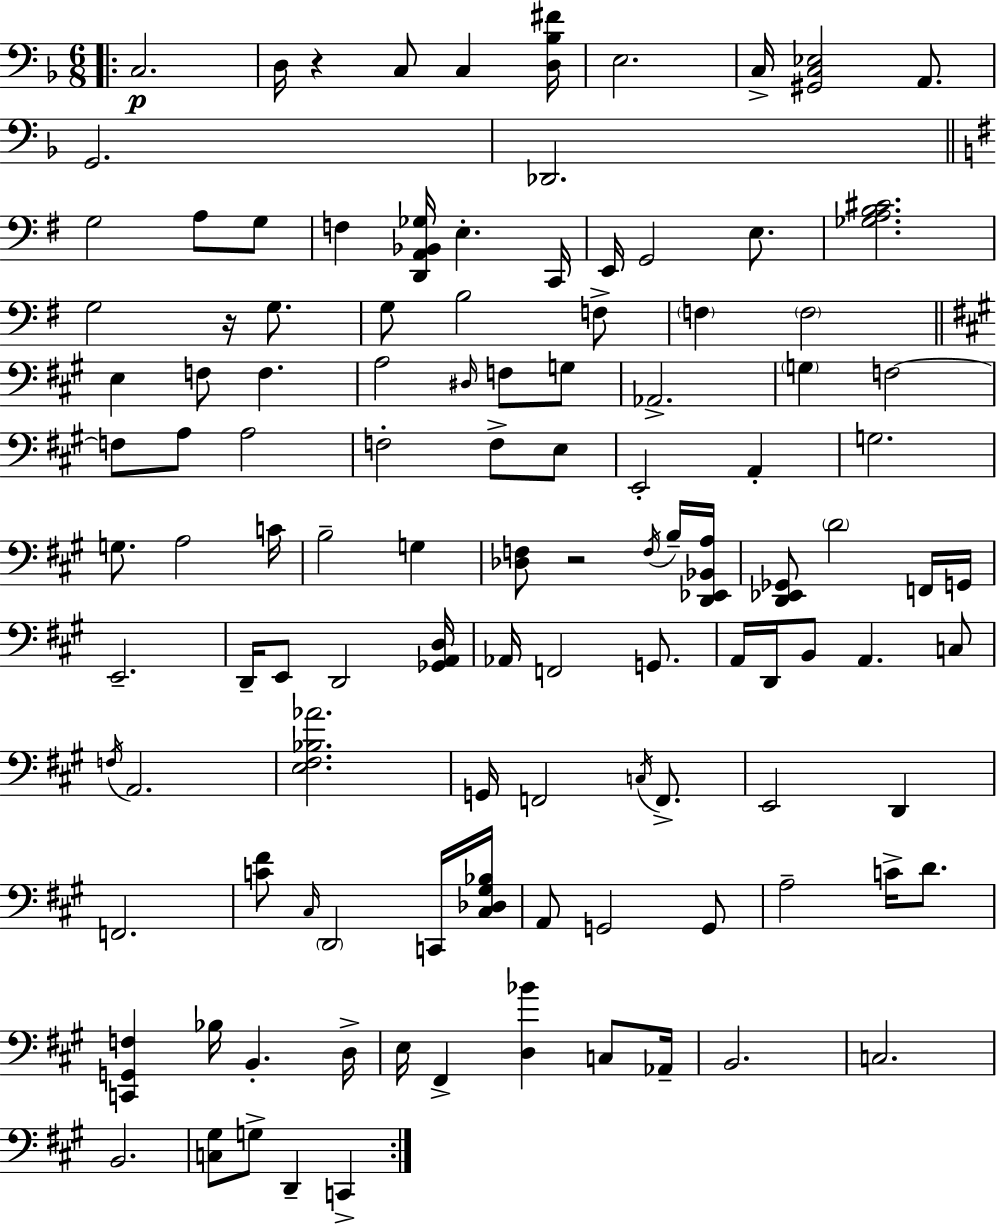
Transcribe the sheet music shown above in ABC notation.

X:1
T:
M:6/8
L:1/8
K:F clef=bass
|: !p!C,6 | D,/2 z2 C, C,2 [D,B,^F]/2 | E,6 | !accent!C,/2 [^G,,C,_E,]4 A,,3/2 |
G,,6 | _D,,6 ||
K:G clef=bass
G,4 A, G, | =F,2 [D,,A,,_B,,_G,]/2 .E,3 C,,/2 | E,,/2 G,,4 E,3/2 | [_G,A,B,^C]6 |
G,4 z/2 G,3/2 | G, B,4 !accent!=F, | =F,2 =F,4 ||
K:A clef=bass
E,2 =F, =F,3 | A,4 {^D,/2} =F, =G, | !accent!_A,,6 | =G,2 =F,4- |
=F, A, A,4 | .=F,4 !accent!=F, E, | .E,,4 .A,,2 | =G,6 |
=G,3/2 A,4 =C/2 | !tenuto!B,4 =G,2 | [_D,=F,] z4 {/=F,/2} !tenuto!B,/2 [=D,,_E,,_B,,A,]/2 | [D,,_E,,_G,,] D4 =F,,/2 =G,,/2 |
!tenuto!E,,6 | !tenuto!D,,/2 E,, D,,4 [_G,,A,,D,]/2 | _A,,/2 =F,,4 =G,,3/2 | A,,/2 D,,/2 B,, A,,3 =C, |
{/=F,/2} A,,6 | [E,F,_B,_A]6 | =G,,/2 =F,,4 {/=C,/2} !accent!=F,,3/2 | E,,4 D,,2 |
=F,,6 | [=CF] {^C,/2} D,,4 =C,,/2 [^C,_D,G,_B,]/2 | A,, =G,,4 =G,, | !tenuto!A,4 !accent!=C/2 D3/2 |
[=C,,=G,,=F,]2 _B,/2 .=B,,3 !accent!D,/2 | E,/2 !accent!F,,2 [D,_B]2 =C, !tenuto!_A,,/2 | B,,6 | =C,6 |
B,,6 | [=C,G,] !accent!=G, !tenuto!D,,2 !accent!=C,,2 :|